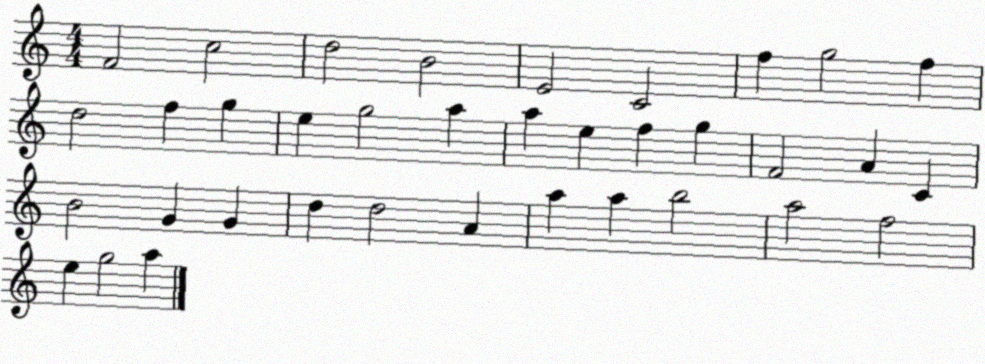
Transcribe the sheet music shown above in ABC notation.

X:1
T:
M:4/4
L:1/8
K:C
F4 c4 | d4 B4 | E4 C4 | f2 g4 f2 |
d4 f2 g2 | e2 g4 a2 | a2 e2 f2 g2 | F4 A2 C2 |
B4 G2 G2 | d2 d4 A2 | a2 a2 b4 | a4 f4 |
e2 g4 a2 |]